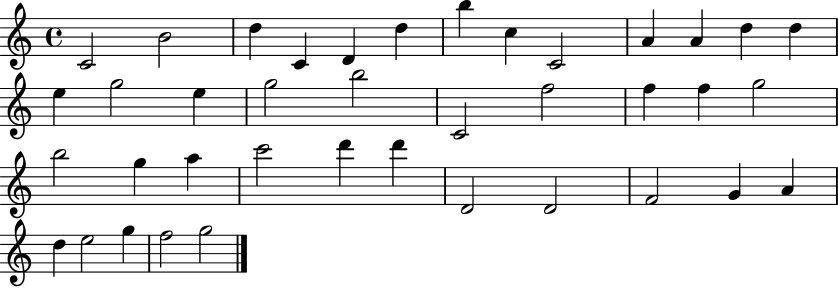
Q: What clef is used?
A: treble